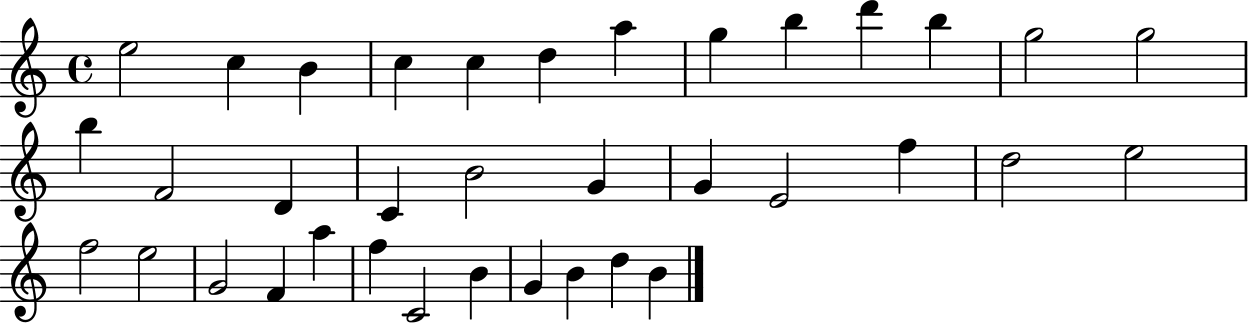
X:1
T:
M:C
L:1/8
K:C
e4 c2 B2 | c2 c2 d2 a2 | g2 b2 d'2 b2 | g4 g4 |
b2 F4 D2 | C2 B4 G2 | G2 E4 f2 | d4 e4 |
f4 e4 | G4 F2 a2 | f2 C4 B2 | G2 B2 d2 B2 |]